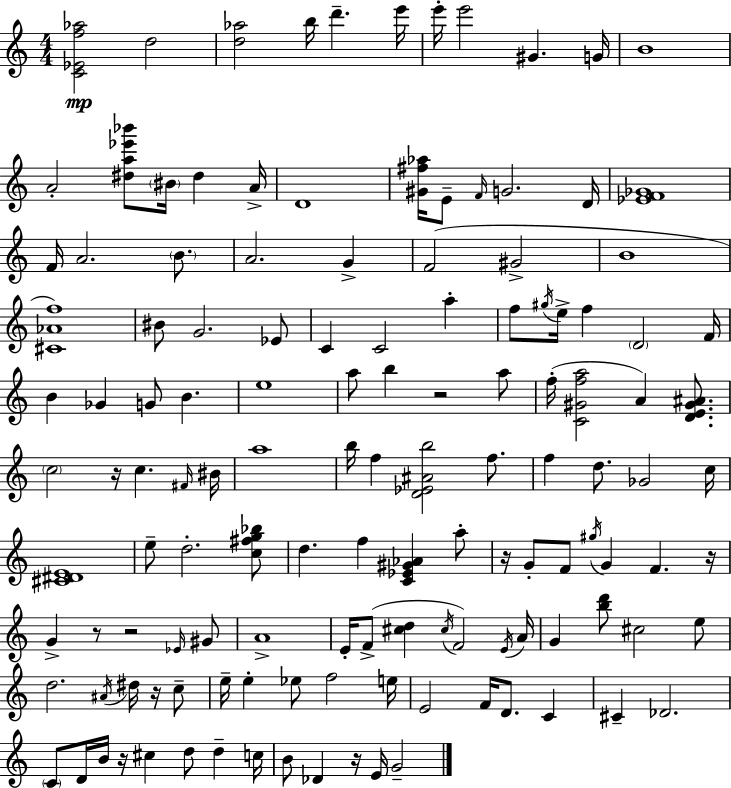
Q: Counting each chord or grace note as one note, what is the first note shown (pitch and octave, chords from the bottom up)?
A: [C4,Eb4,F5,Ab5]